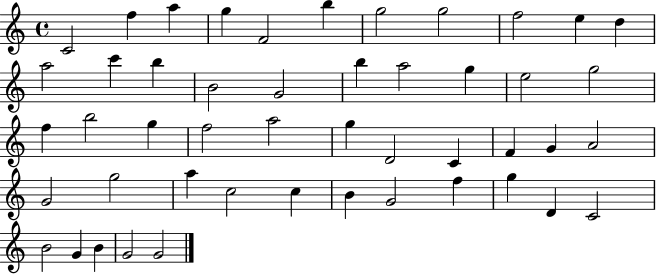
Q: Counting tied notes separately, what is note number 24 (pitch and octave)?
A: G5